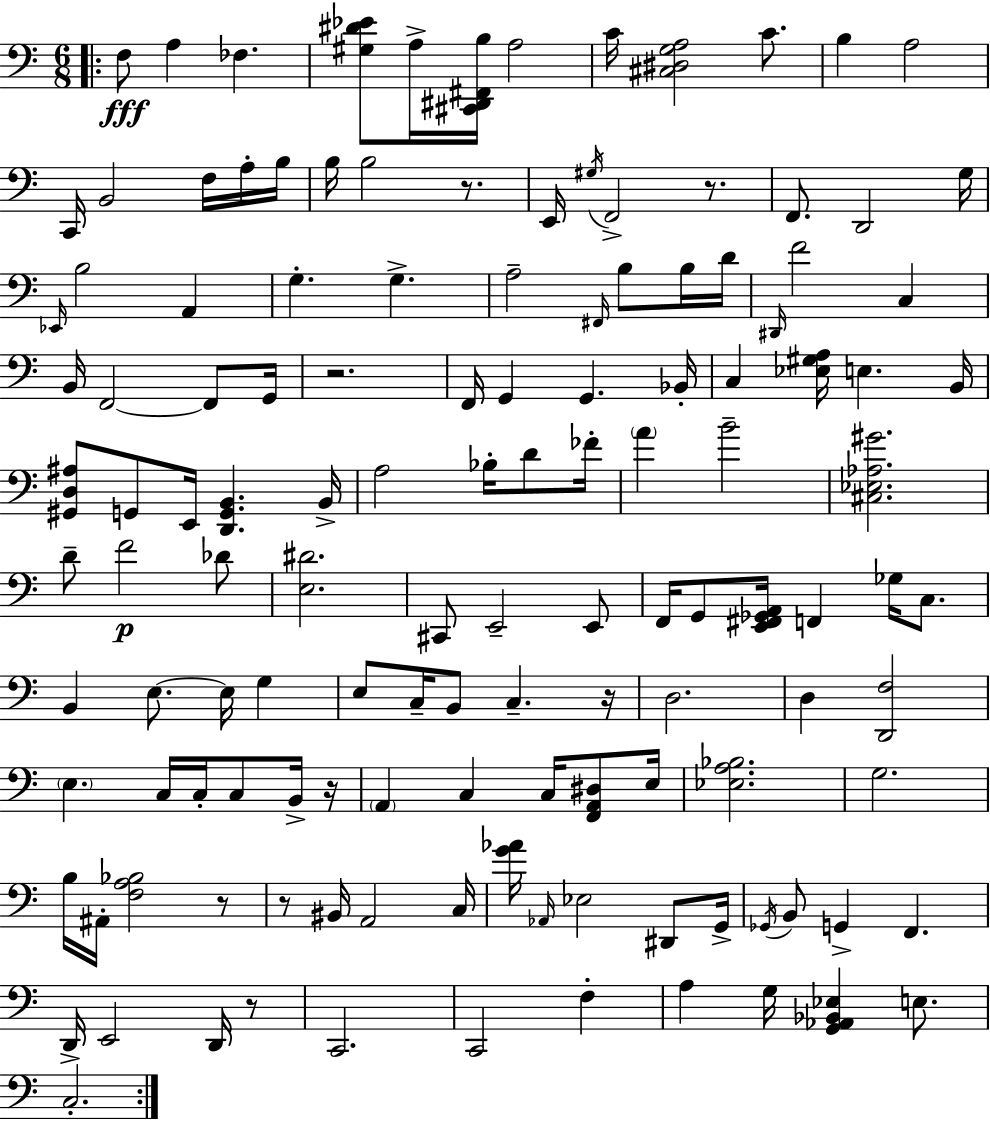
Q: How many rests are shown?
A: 8